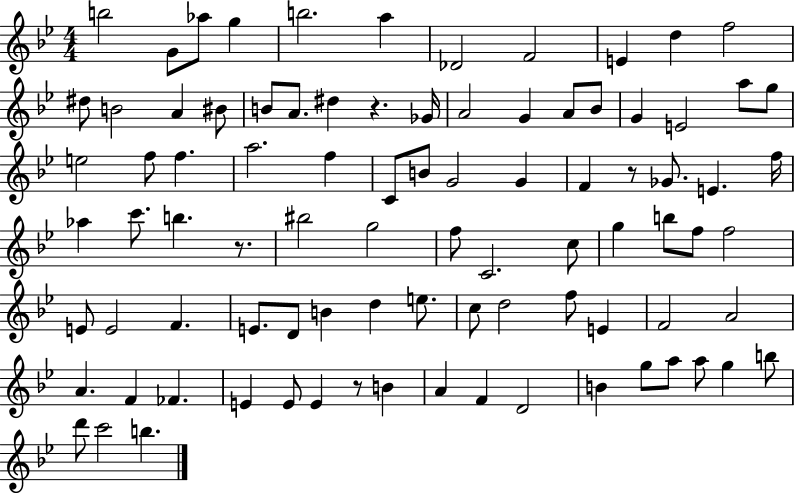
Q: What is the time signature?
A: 4/4